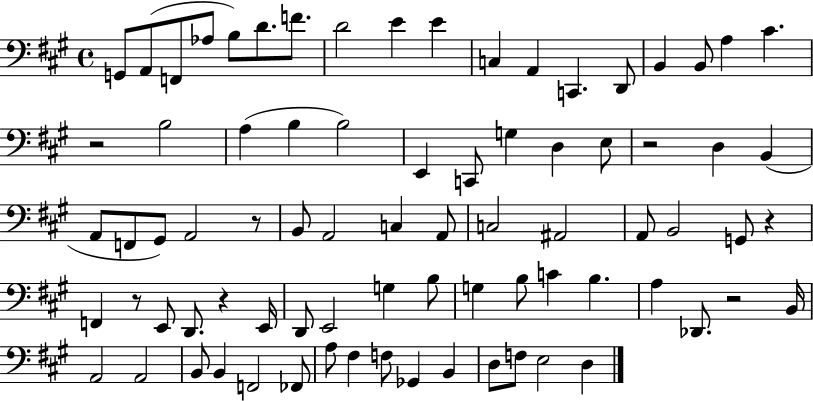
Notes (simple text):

G2/e A2/e F2/e Ab3/e B3/e D4/e. F4/e. D4/h E4/q E4/q C3/q A2/q C2/q. D2/e B2/q B2/e A3/q C#4/q. R/h B3/h A3/q B3/q B3/h E2/q C2/e G3/q D3/q E3/e R/h D3/q B2/q A2/e F2/e G#2/e A2/h R/e B2/e A2/h C3/q A2/e C3/h A#2/h A2/e B2/h G2/e R/q F2/q R/e E2/e D2/e. R/q E2/s D2/e E2/h G3/q B3/e G3/q B3/e C4/q B3/q. A3/q Db2/e. R/h B2/s A2/h A2/h B2/e B2/q F2/h Fb2/e A3/e F#3/q F3/e Gb2/q B2/q D3/e F3/e E3/h D3/q